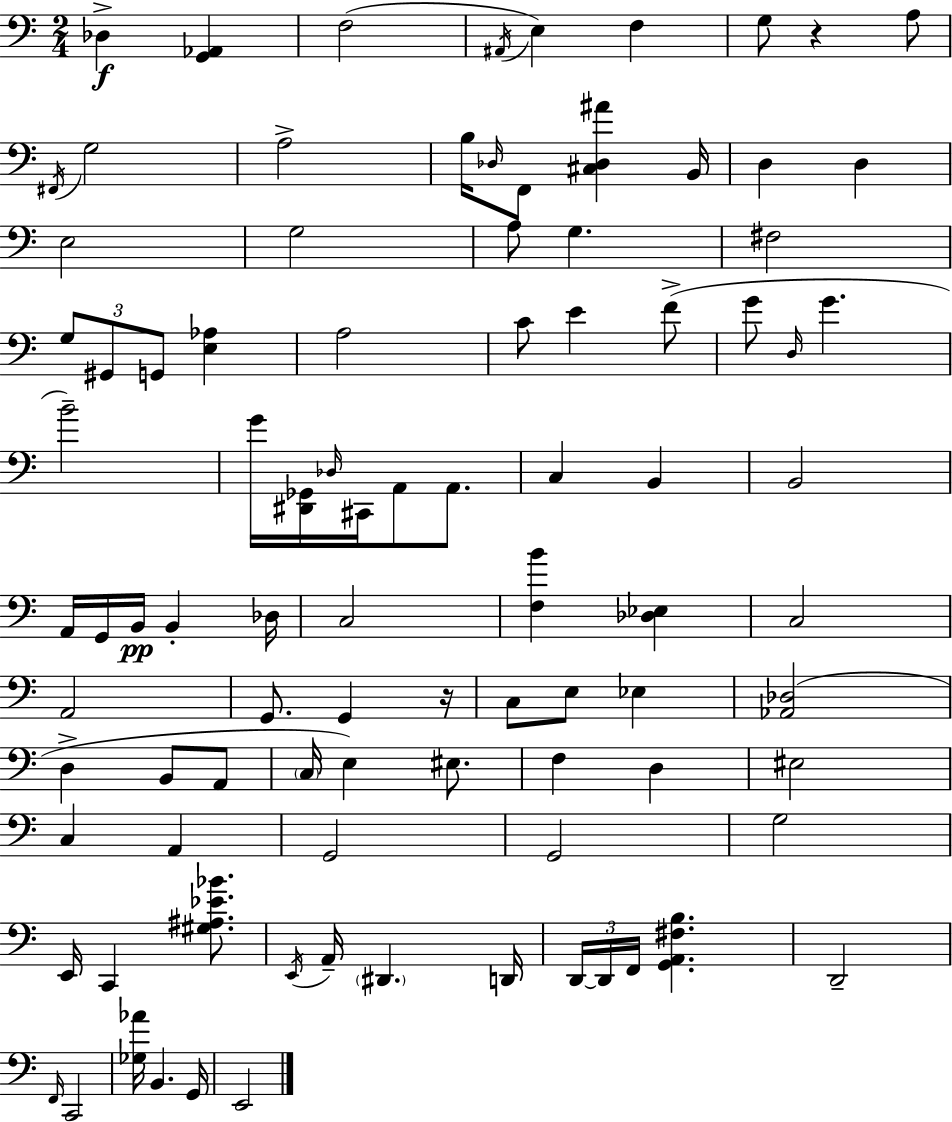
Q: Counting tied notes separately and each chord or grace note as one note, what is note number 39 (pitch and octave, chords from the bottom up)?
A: C#2